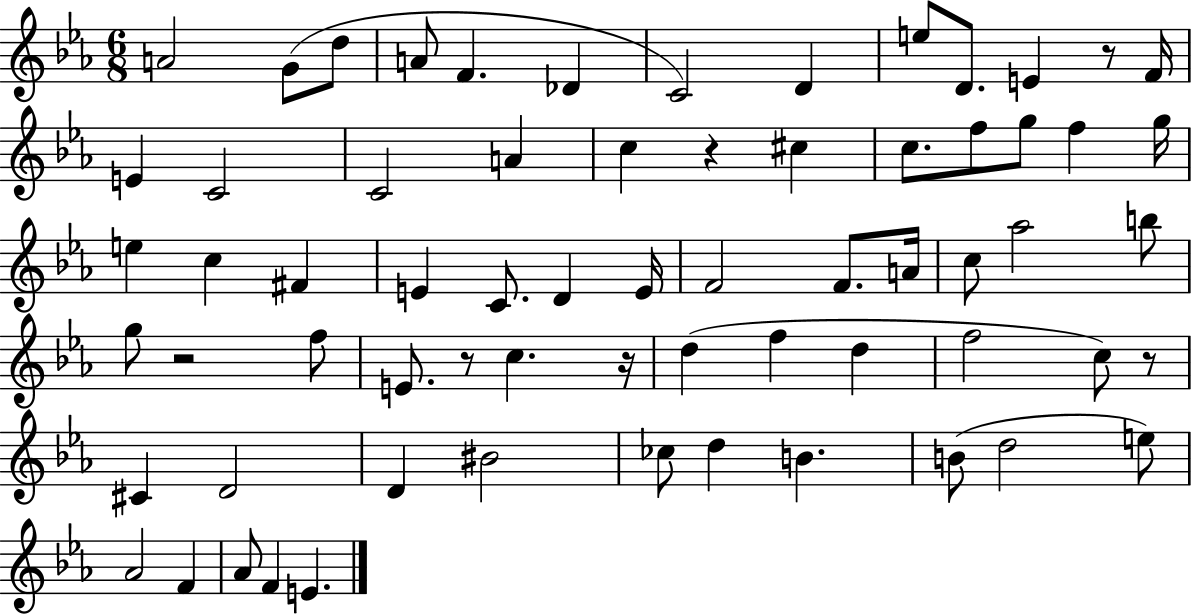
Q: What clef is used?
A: treble